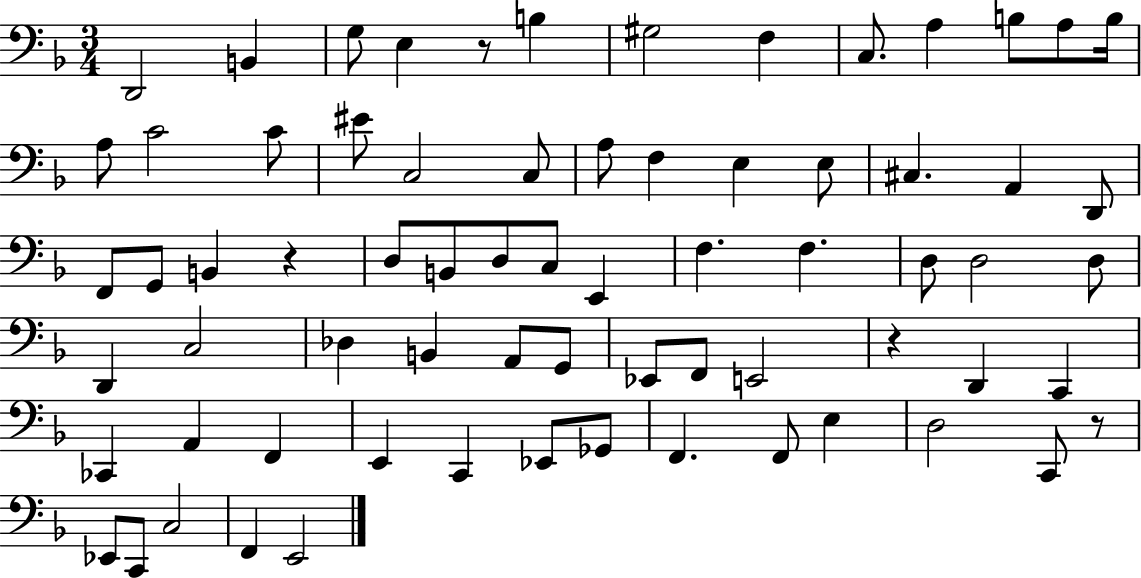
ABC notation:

X:1
T:
M:3/4
L:1/8
K:F clef=bass
D,,4 =B,,2 | G, E,2 z =B,2 | ^G,4 F,2 | C,3/2 A,2 =B, A, =B,/2 |
A, C4 C | ^E C,4 C, | A, F,2 E,2 E, | ^C,3 A,,2 D,, |
F,, G,, =B,,2 z2 | D, =B,, D, C, E,,2 | F,3 F,3 | D, D,4 D, |
D,,2 C,4 | _D,2 =B,,2 A,, G,, | _E,, F,, =E,,4 | z2 D,,2 C,,2 |
_C,,2 A,,2 F,,2 | E,,2 C,,2 _E,, _G,, | F,,3 F,, E,2 | D,4 C,, z |
_E,, C,, C,4 | F,,2 E,,4 |]